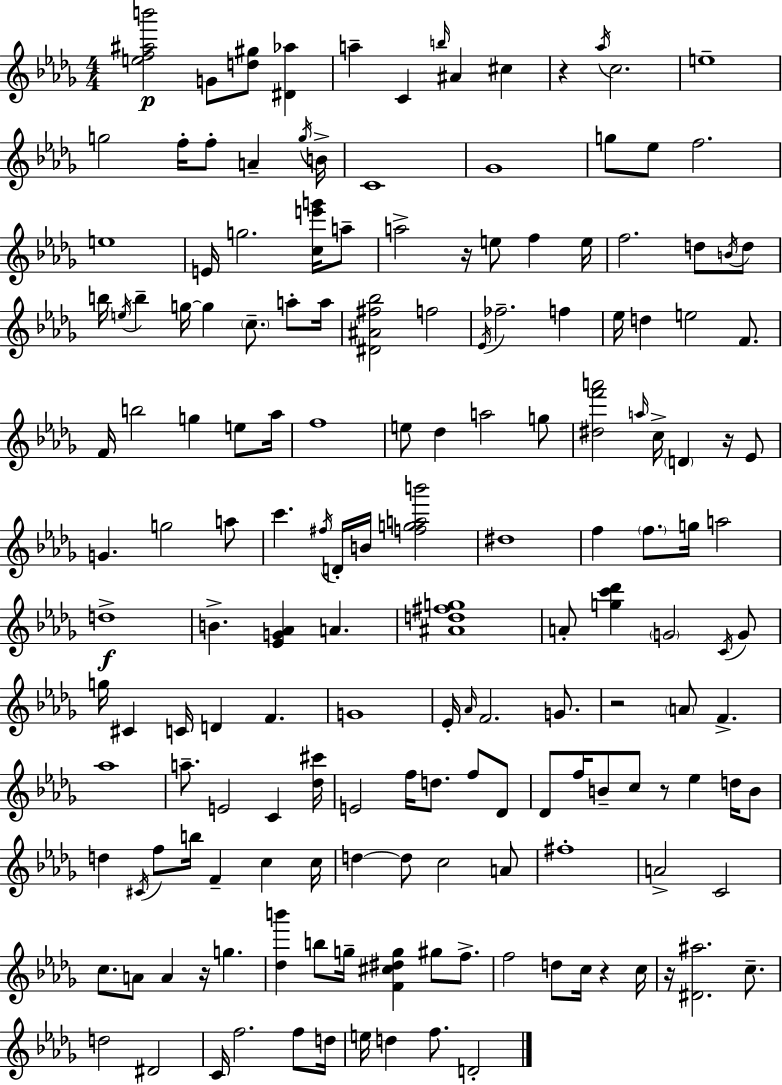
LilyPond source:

{
  \clef treble
  \numericTimeSignature
  \time 4/4
  \key bes \minor
  <e'' f'' ais'' b'''>2\p g'8 <d'' gis''>8 <dis' aes''>4 | a''4-- c'4 \grace { b''16 } ais'4 cis''4 | r4 \acciaccatura { aes''16 } c''2. | e''1-- | \break g''2 f''16-. f''8-. a'4-- \acciaccatura { g''16 } b'16-> | c'1 | ges'1 | g''8 ees''8 f''2. | \break e''1 | e'16 g''2. <c'' e''' g'''>16 a''8-- | a''2-> r16 e''8 f''4 e''16 | f''2. d''8 \acciaccatura { b'16 } d''8 | \break b''16 \acciaccatura { e''16 } b''4-- g''16~ g''4 \parenthesize c''8.-- a''8-. a''16 | <dis' ais' fis'' bes''>2 f''2 | \acciaccatura { ees'16 } fes''2.-- f''4 | ees''16 d''4 e''2 f'8. | \break f'16 b''2 g''4 e''8 aes''16 | f''1 | e''8 des''4 a''2 g''8 | <dis'' f''' a'''>2 \grace { a''16 } c''16-> \parenthesize d'4 r16 ees'8 | \break g'4. g''2 a''8 | c'''4. \acciaccatura { fis''16 } d'16-. b'16 <f'' g'' a'' b'''>2 | dis''1 | f''4 \parenthesize f''8. g''16 a''2 | \break d''1->\f | b'4.-> <ees' g' aes'>4 a'4. | <ais' d'' fis'' g''>1 | a'8-. <g'' c''' des'''>4 \parenthesize g'2 \acciaccatura { c'16 } g'8 | \break g''16 cis'4 c'16 d'4 f'4. | g'1 | ees'16-. \grace { aes'16 } f'2. g'8. | r2 \parenthesize a'8 f'4.-> | \break aes''1 | a''8.-- e'2 c'4 <des'' cis'''>16 | e'2 f''16 d''8. f''8 des'8 | des'8 f''16 b'8-- c''8 r8 ees''4 d''16 b'8 | \break d''4 \acciaccatura { cis'16 } f''8 b''16 f'4-- c''4 c''16 | d''4~ d''8 c''2 a'8 | fis''1-. | a'2-> c'2 | \break c''8. a'8 a'4 r16 g''4. | <des'' b'''>4 b''8 g''16-- <f' cis'' dis'' g''>4 gis''8 f''8.-> | f''2 d''8 c''16 r4 c''16 | r16 <dis' ais''>2. c''8.-- | \break d''2 dis'2 | c'16 f''2. f''8 d''16 | e''16 d''4 f''8. d'2-. | \bar "|."
}